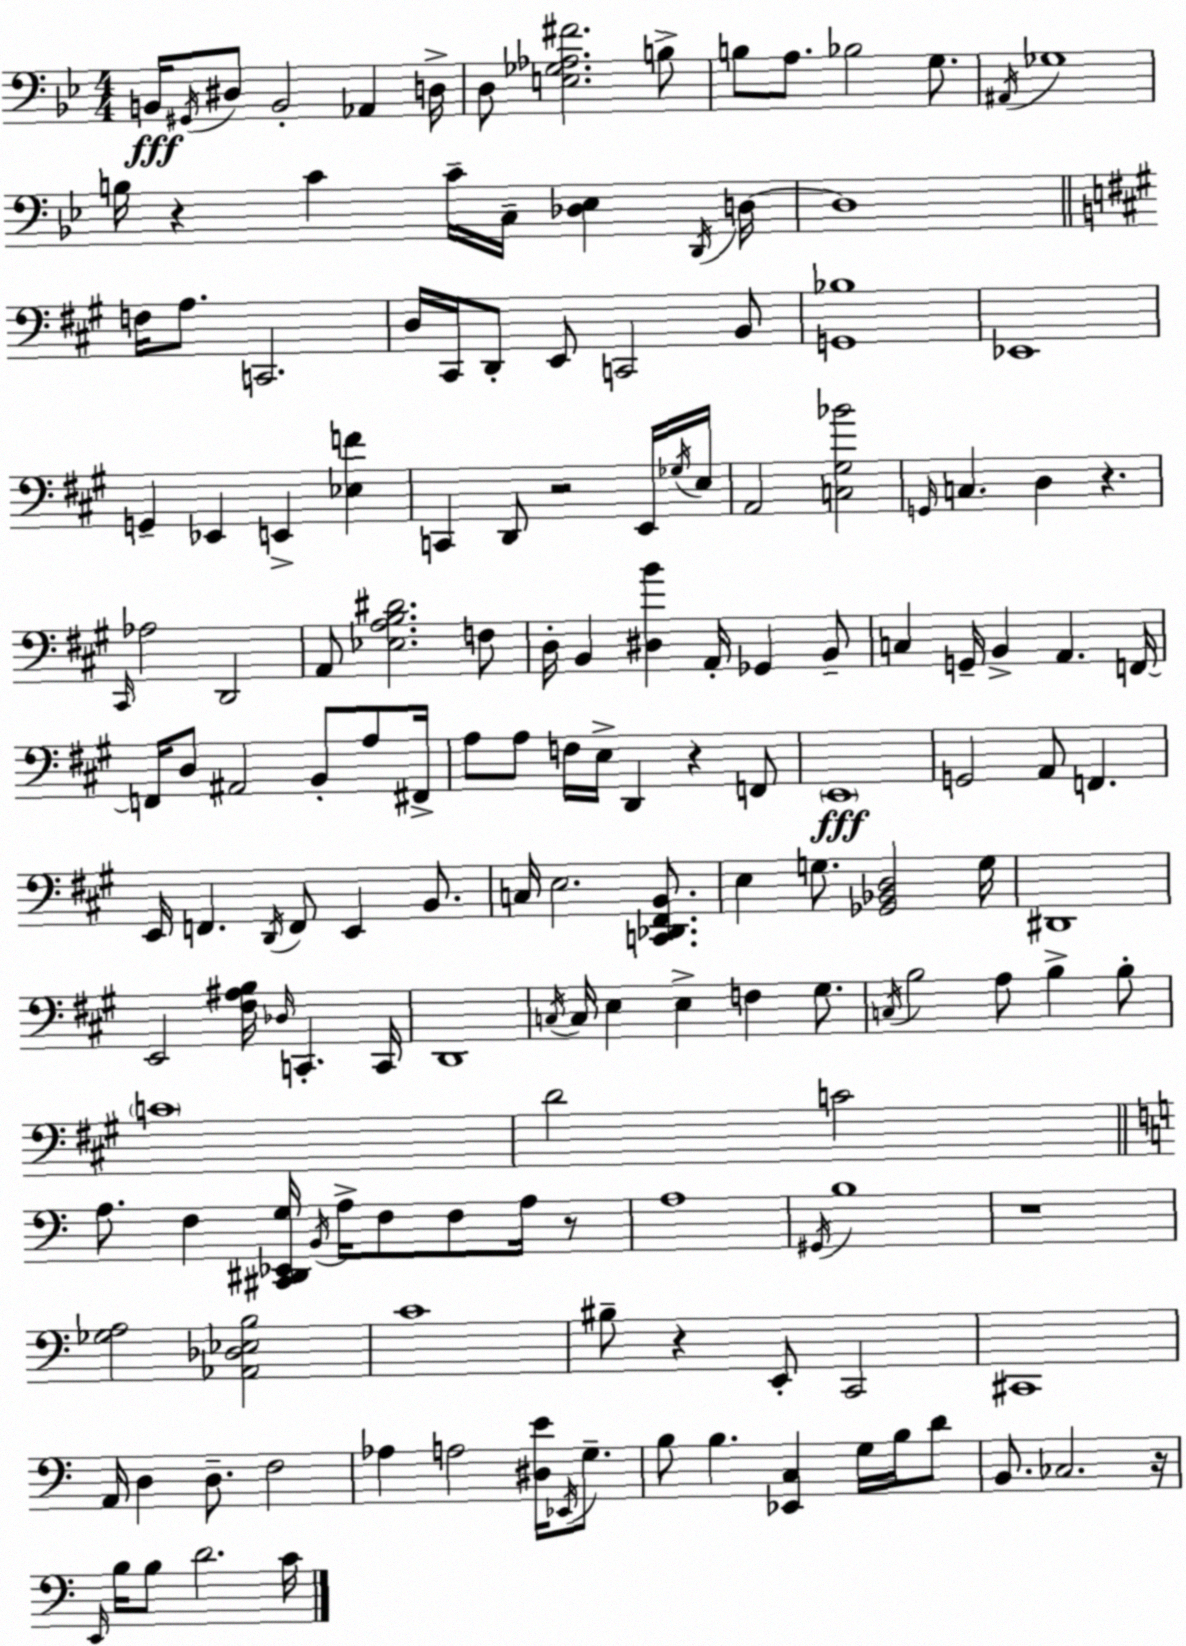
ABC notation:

X:1
T:
M:4/4
L:1/8
K:Bb clef=bass
!fff!=B,,/2 {/^G,,/2} ^D, .=B,,4 _A,,2 !accent!=D,/2 | D, [=E,_G,_A,^F]6 !accent!=B, | =B, A,3/2 _B,4 G,3/2 | {/^A,,/2} _G,8 |
=B,/2 z2 C2 !tenuto!C/2 !tenuto!C,/2 [_D,E,]2 {/=D,,/2} =D,/2- | D,8 ||
K:A clef=bass
=F,/2 A,3/2 =C,,6 | D,/2 C,,/2 .D,, E,, =C,,4 B,, | [=G,,_B,]8 | _E,,8 |
!tenuto!=G,,2 _E,,2 !accent!=E,,2 [_E,=F]2 | =C,,2 D,, z4 E,,/2 {/_G,/2} E,/2 | A,,4 [=C,G,_B]4 | {=G,,/2} =C,3 D,2 z3 |
{C,,/2} _A,4 D,,4 | A,, [_E,A,B,^D]6 =F, | .D,/2 B,,2 [^D,B]2 .A,,/2 _G,,2 !tenuto!B,, | =C,2 !tenuto!=G,,/2 !accent!B,,2 A,,3 =F,,/2- |
=F,,/2 D, ^A,,4 .B,, =A, !accent!^F,,/2 | A, A, =F,/2 !accent!E,/2 D,,2 z2 =F,, | !fff!E,,8 | =G,,4 A,, =F,,3 |
E,,/2 =F,,3 {/D,,/2} =F,, E,,2 B,,3/2 | =C,/2 E,6 [=C,,_D,,F,,B,,]3/2 | E,2 =G,3/2 [_G,,_B,,D,]4 =G,/2 | ^D,,8 |
E,,4 [F,^A,B,]/2 {_D,/2} .=C,,3 =C,,/2 | D,,8 | {/=C,/2} =C,/2 E,2 !accent!E,2 =F,2 G,3/2 | {/=C,/2} B,4 A, !accent!B,2 .B, |
=C8 | D4 =C4 ||
K:C clef=bass
A,3/2 F,2 [^C,,^D,,_E,,G,]/2 {/B,,/2} !accent!A,/2 F, F, A,/2 z | A,8 | {/^G,,/2} B,8 | z8 |
[_G,A,]4 [_A,,_D,_E,B,]4 | C8 | !tenuto!^B, z2 .E,, C,,4 | ^C,,8 |
A,,/2 D,2 !tenuto!D,3/2 F,4 | _A,2 =A,4 [^D,E]/2 {/_E,,/2} !tenuto!G,3/2 | B, B,3 [_E,,C,]2 G,/2 B,/2 D | B,,3/2 _C,6 z/2 |
{E,,/2} B,/2 B, D6 C/2 |]